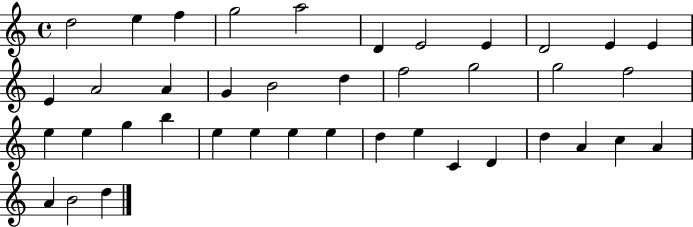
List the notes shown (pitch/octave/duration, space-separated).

D5/h E5/q F5/q G5/h A5/h D4/q E4/h E4/q D4/h E4/q E4/q E4/q A4/h A4/q G4/q B4/h D5/q F5/h G5/h G5/h F5/h E5/q E5/q G5/q B5/q E5/q E5/q E5/q E5/q D5/q E5/q C4/q D4/q D5/q A4/q C5/q A4/q A4/q B4/h D5/q